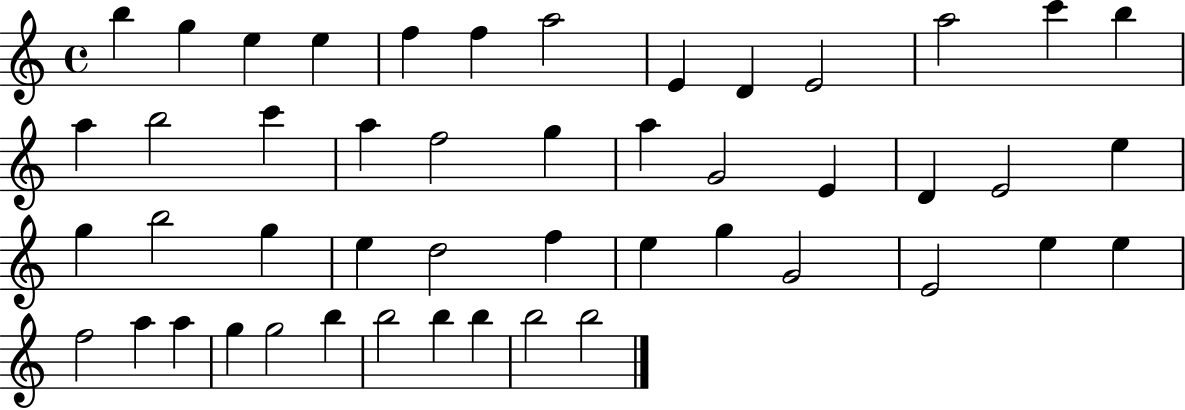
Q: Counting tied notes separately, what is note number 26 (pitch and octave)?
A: G5